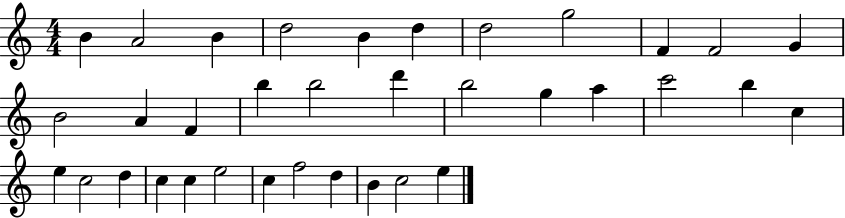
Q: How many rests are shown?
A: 0